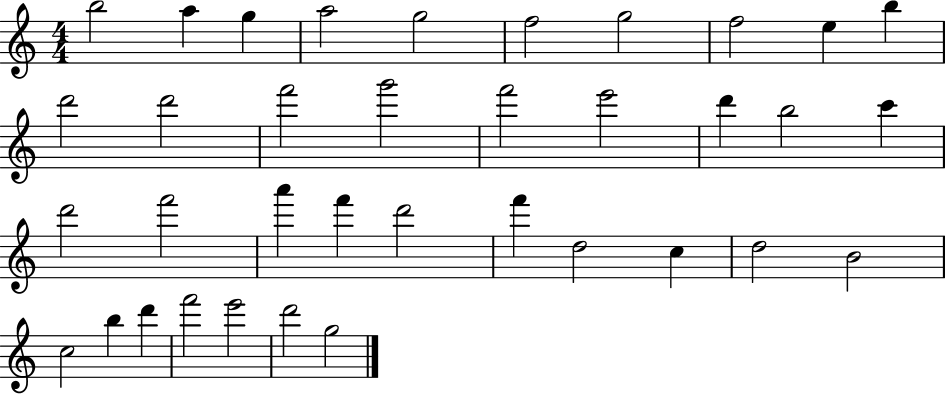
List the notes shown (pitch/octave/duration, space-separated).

B5/h A5/q G5/q A5/h G5/h F5/h G5/h F5/h E5/q B5/q D6/h D6/h F6/h G6/h F6/h E6/h D6/q B5/h C6/q D6/h F6/h A6/q F6/q D6/h F6/q D5/h C5/q D5/h B4/h C5/h B5/q D6/q F6/h E6/h D6/h G5/h